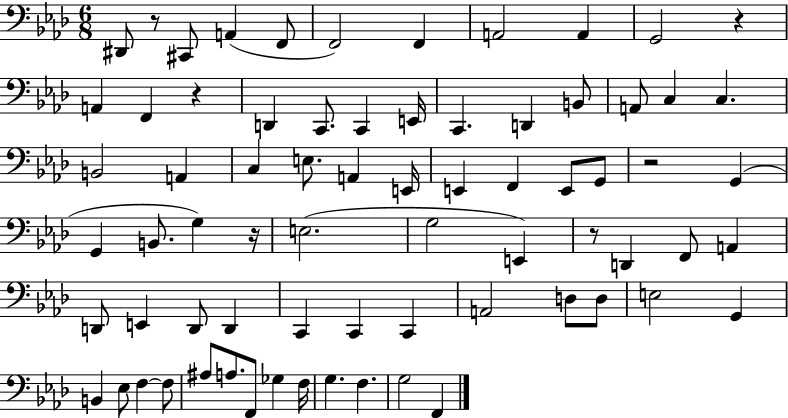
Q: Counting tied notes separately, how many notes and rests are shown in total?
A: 72